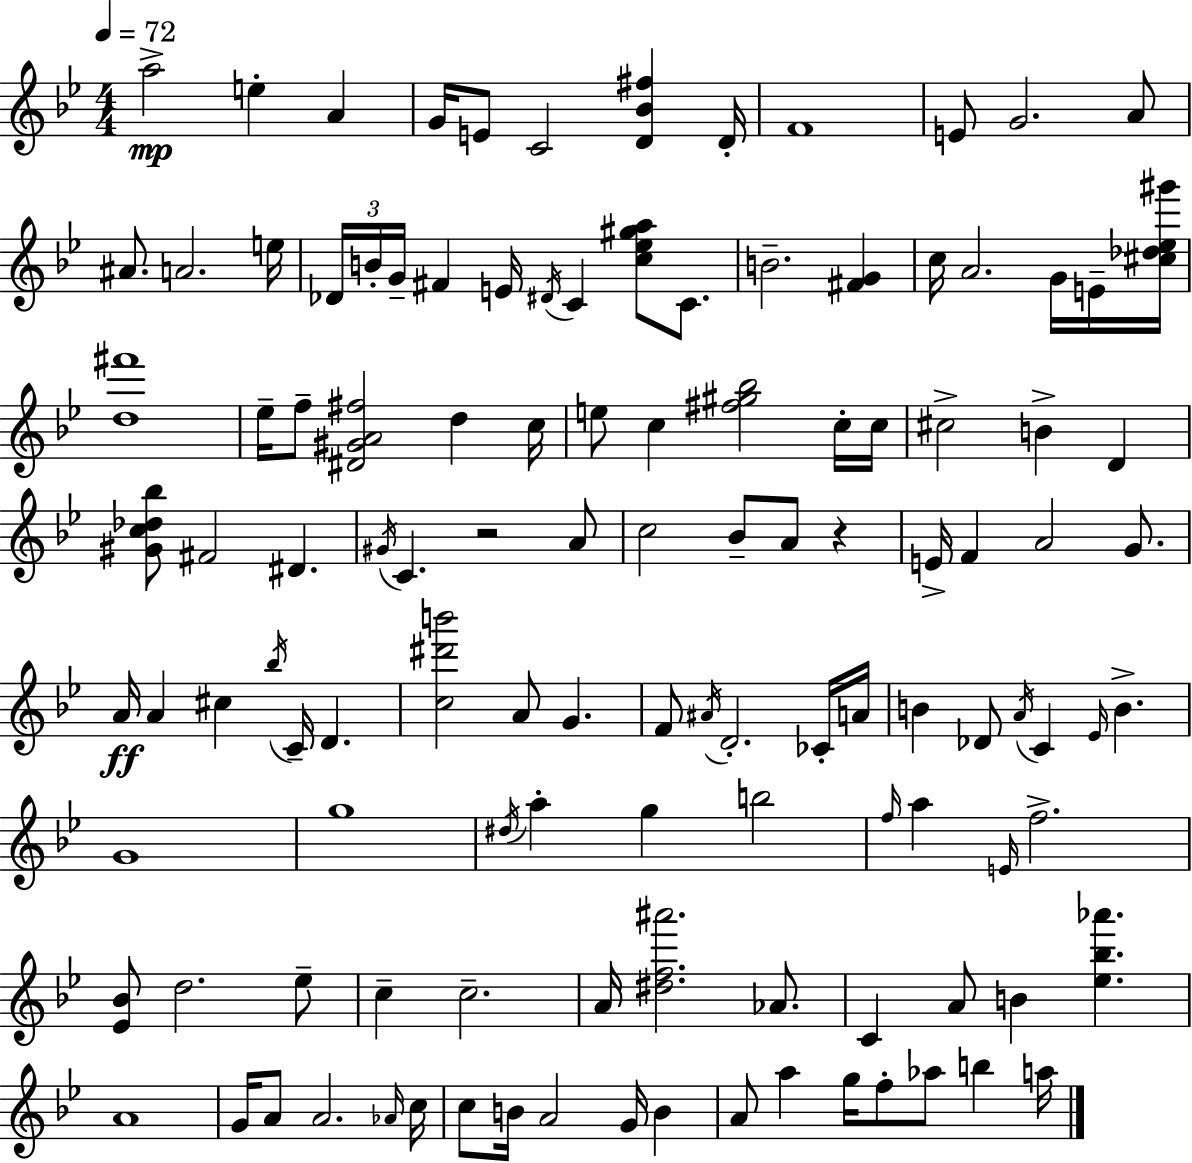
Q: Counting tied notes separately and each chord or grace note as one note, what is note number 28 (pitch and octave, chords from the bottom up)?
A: A4